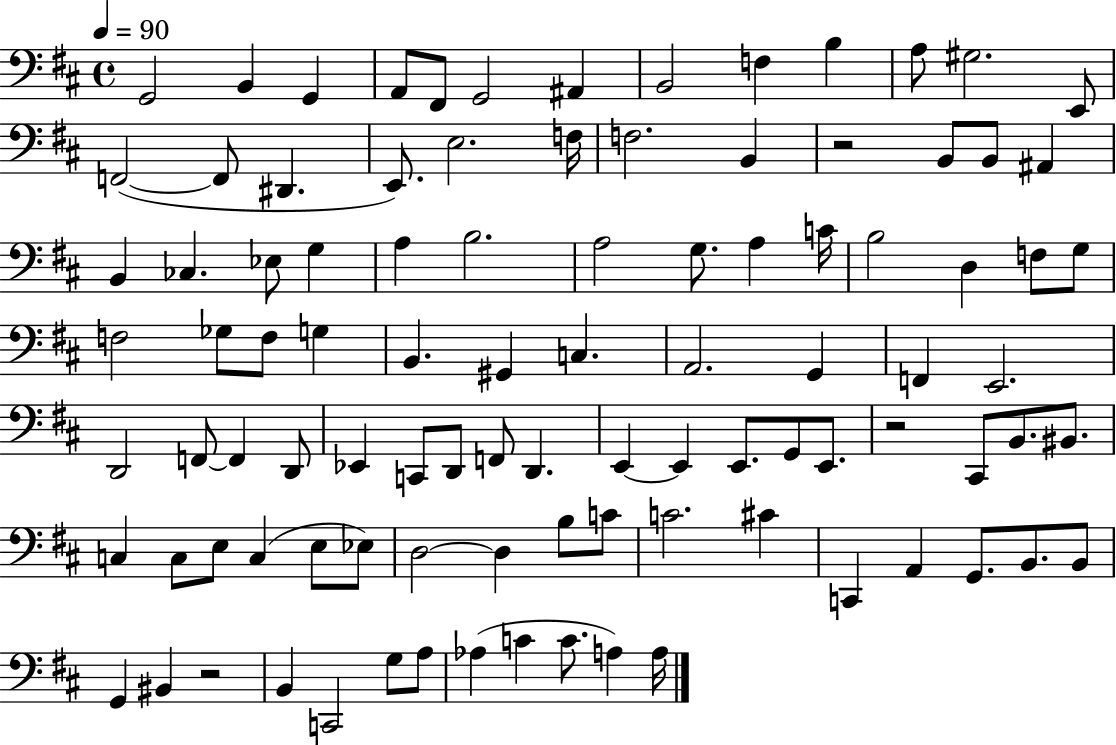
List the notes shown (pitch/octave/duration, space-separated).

G2/h B2/q G2/q A2/e F#2/e G2/h A#2/q B2/h F3/q B3/q A3/e G#3/h. E2/e F2/h F2/e D#2/q. E2/e. E3/h. F3/s F3/h. B2/q R/h B2/e B2/e A#2/q B2/q Cb3/q. Eb3/e G3/q A3/q B3/h. A3/h G3/e. A3/q C4/s B3/h D3/q F3/e G3/e F3/h Gb3/e F3/e G3/q B2/q. G#2/q C3/q. A2/h. G2/q F2/q E2/h. D2/h F2/e F2/q D2/e Eb2/q C2/e D2/e F2/e D2/q. E2/q E2/q E2/e. G2/e E2/e. R/h C#2/e B2/e. B#2/e. C3/q C3/e E3/e C3/q E3/e Eb3/e D3/h D3/q B3/e C4/e C4/h. C#4/q C2/q A2/q G2/e. B2/e. B2/e G2/q B#2/q R/h B2/q C2/h G3/e A3/e Ab3/q C4/q C4/e. A3/q A3/s